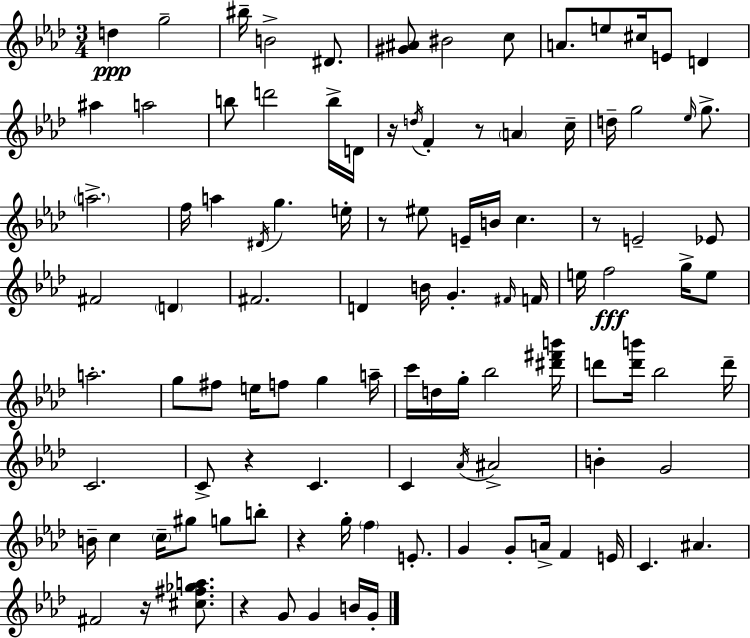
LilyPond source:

{
  \clef treble
  \numericTimeSignature
  \time 3/4
  \key f \minor
  d''4\ppp g''2-- | bis''16-- b'2-> dis'8. | <gis' ais'>8 bis'2 c''8 | a'8. e''8 cis''16 e'8 d'4 | \break ais''4 a''2 | b''8 d'''2 b''16-> d'16 | r16 \acciaccatura { d''16 } f'4-. r8 \parenthesize a'4 c''16-- | d''16-- g''2 \grace { ees''16 } g''8.-> | \break \parenthesize a''2.-> | f''16 a''4 \acciaccatura { dis'16 } g''4. e''16-. | r8 eis''8 e'16-- b'16 c''4. | r8 e'2-- ees'8 | \break fis'2 \parenthesize d'4 | fis'2. | d'4 b'16 g'4.-. \grace { fis'16 } f'16 | e''16 f''2\fff g''16-> e''8 | \break a''2.-. | g''8 fis''8 e''16 f''8 g''4 a''16-- | c'''16 d''16 g''16-. bes''2 <dis''' fis''' b'''>16 | d'''8 <d''' b'''>16 bes''2 d'''16-- | \break c'2. | c'8-> r4 c'4. | c'4 \acciaccatura { aes'16 } ais'2-> | b'4-. g'2 | \break b'16-- c''4 \parenthesize c''16-- gis''8 g''8 b''8-. | r4 g''16-. \parenthesize f''4 e'8.-. | g'4 g'8-. a'16-> f'4 e'16 | c'4. ais'4. | \break fis'2 r16 <cis'' fis'' ges'' a''>8. | r4 g'8 g'4 b'16 g'16-. | \bar "|."
}